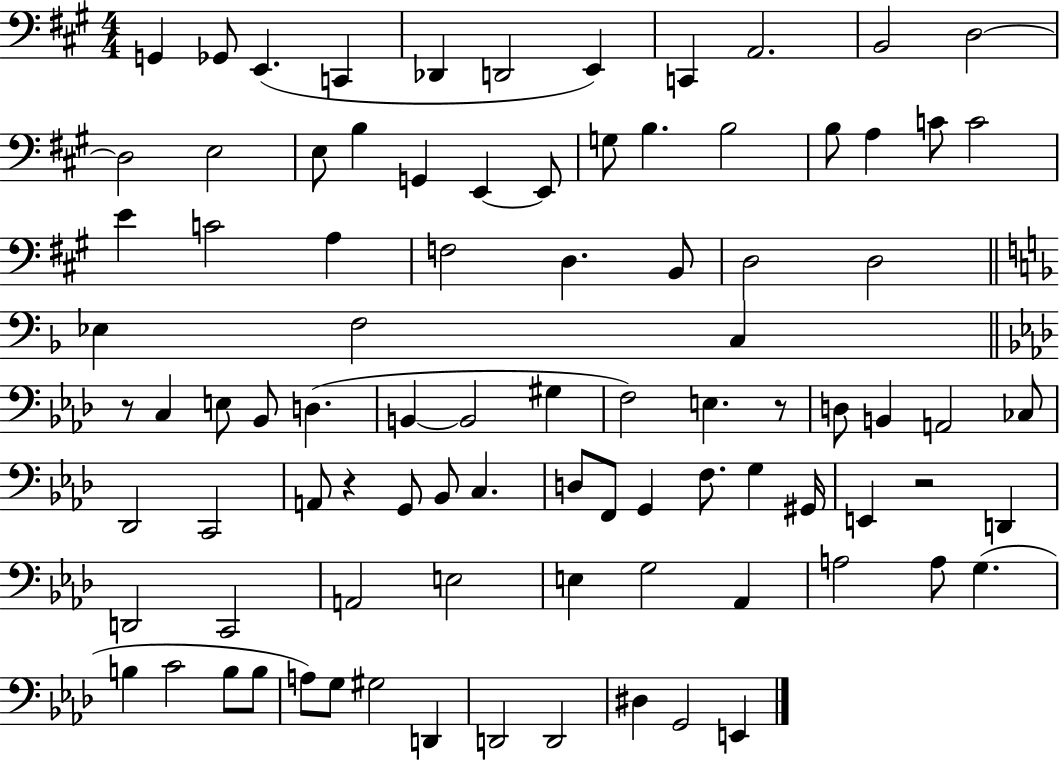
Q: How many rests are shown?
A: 4